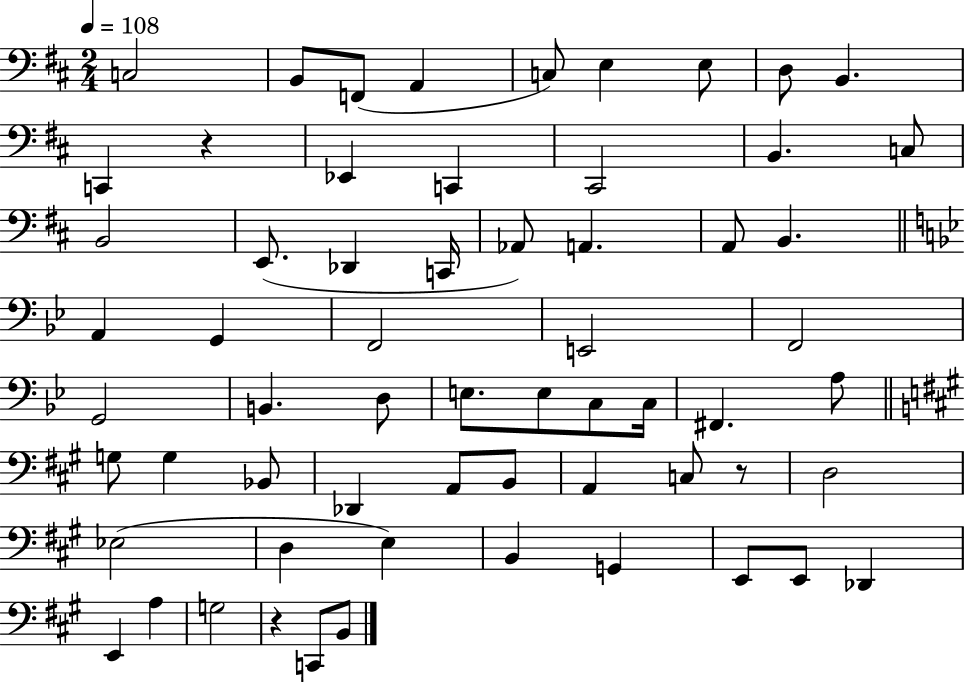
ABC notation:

X:1
T:
M:2/4
L:1/8
Q:1/4=108
K:D clef=bass
=C,4 | B,, (=F,, A,,2 | =C,) E,2 E, | D, B,,3 |
=C,,2 z2 | _E,,2 =C,,2 | C,,4 | B,,3 =C, |
B,,4 | (E,,3/2 _D,,2 =C,,/2 | _A,,) =A,,3 | A,, B,,3 ||
K:Gm clef=bass
A,,2 G,,2 | F,,4 | =E,,4 | F,,4 |
G,,4 | =B,,3 D, | =E,3/2 =E, C, C,/2 | ^F,,3 A, ||
K:A clef=bass
=G, =G,2 _B,, | _D,,2 A,, B,, | A,,2 =C, z | D,4 |
(_E,4 | D,2 E,2) | B,,2 =G,,2 | E,, E,, _D,,2 |
E,,2 A,2 | =G,4 | z2 =C,, B,, |]